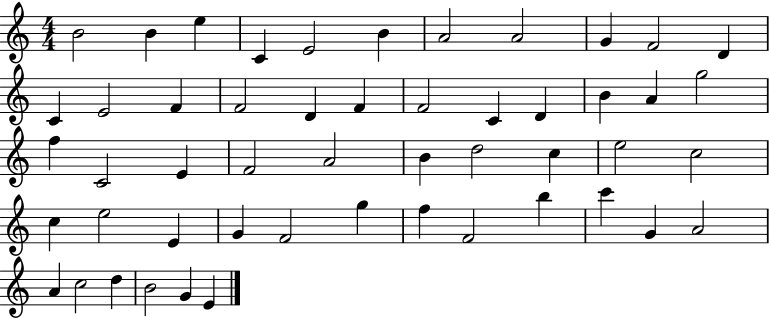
{
  \clef treble
  \numericTimeSignature
  \time 4/4
  \key c \major
  b'2 b'4 e''4 | c'4 e'2 b'4 | a'2 a'2 | g'4 f'2 d'4 | \break c'4 e'2 f'4 | f'2 d'4 f'4 | f'2 c'4 d'4 | b'4 a'4 g''2 | \break f''4 c'2 e'4 | f'2 a'2 | b'4 d''2 c''4 | e''2 c''2 | \break c''4 e''2 e'4 | g'4 f'2 g''4 | f''4 f'2 b''4 | c'''4 g'4 a'2 | \break a'4 c''2 d''4 | b'2 g'4 e'4 | \bar "|."
}